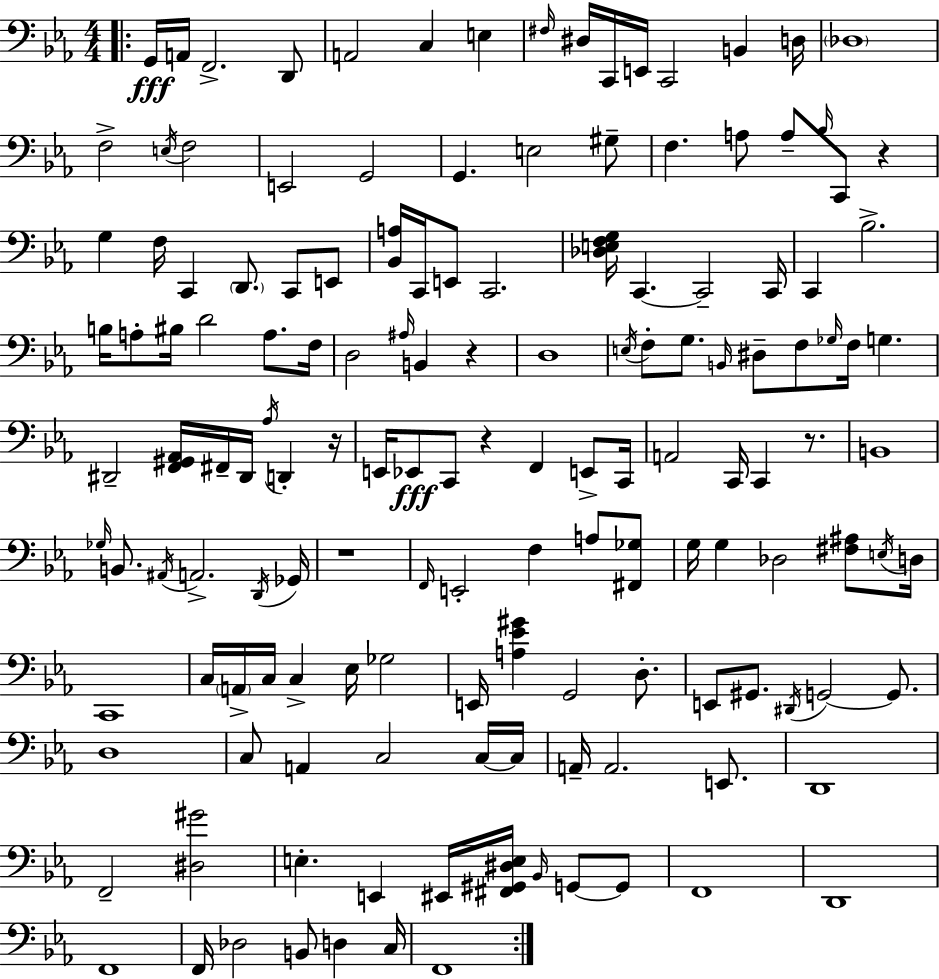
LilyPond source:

{
  \clef bass
  \numericTimeSignature
  \time 4/4
  \key c \minor
  \repeat volta 2 { \bar ".|:" g,16\fff a,16 f,2.-> d,8 | a,2 c4 e4 | \grace { fis16 } dis16 c,16 e,16 c,2 b,4 d16 | \parenthesize des1 | \break f2-> \acciaccatura { e16 } f2 | e,2 g,2 | g,4. e2 gis8-- | f4. a8 a8-- \grace { bes16 } c,8 r4 | \break g4 f16 c,4 \parenthesize d,8. c,8 e,8 | <bes, a>16 c,16 e,8 c,2. | <des e f g>16 c,4.~ c,2-- c,16 | c,4 bes2.-> | \break b16 a8-. bis16 d'2 a8. f16 | d2 \grace { ais16 } b,4 r4 | d1 | \acciaccatura { e16 } f8-. g8. \grace { b,16 } dis8-- f8 \grace { ges16 } f16 g4. | \break dis,2-- <f, gis, aes,>16 fis,16-- dis,16 \acciaccatura { aes16 } d,4-. r16 | e,16 ees,8\fff c,8 r4 f,4 e,8-> c,16 | a,2 c,16 c,4 r8. | b,1 | \break \grace { ges16 } b,8. \acciaccatura { ais,16 } a,2.-> \acciaccatura { d,16 } ges,16 | r1 | \grace { f,16 } e,2-. f4 a8 <fis, ges>8 | g16 g4 des2 <fis ais>8 \acciaccatura { e16 } d16 | \break c,1 | c16 \parenthesize a,16-> c16 c4-> ees16 ges2 | e,16 <a ees' gis'>4 g,2 d8.-. | e,8 gis,8. \acciaccatura { dis,16 } g,2~ g,8. | \break d1 | c8 a,4 c2 c16~ c16 | a,16-- a,2. e,8. | d,1 | \break f,2-- <dis gis'>2 | e4.-. e,4 eis,16 <fis, gis, dis e>16 \grace { bes,16 } g,8~ g,8 | f,1 | d,1 | \break f,1 | f,16 des2 b,8 d4 c16 | f,1 | }
}